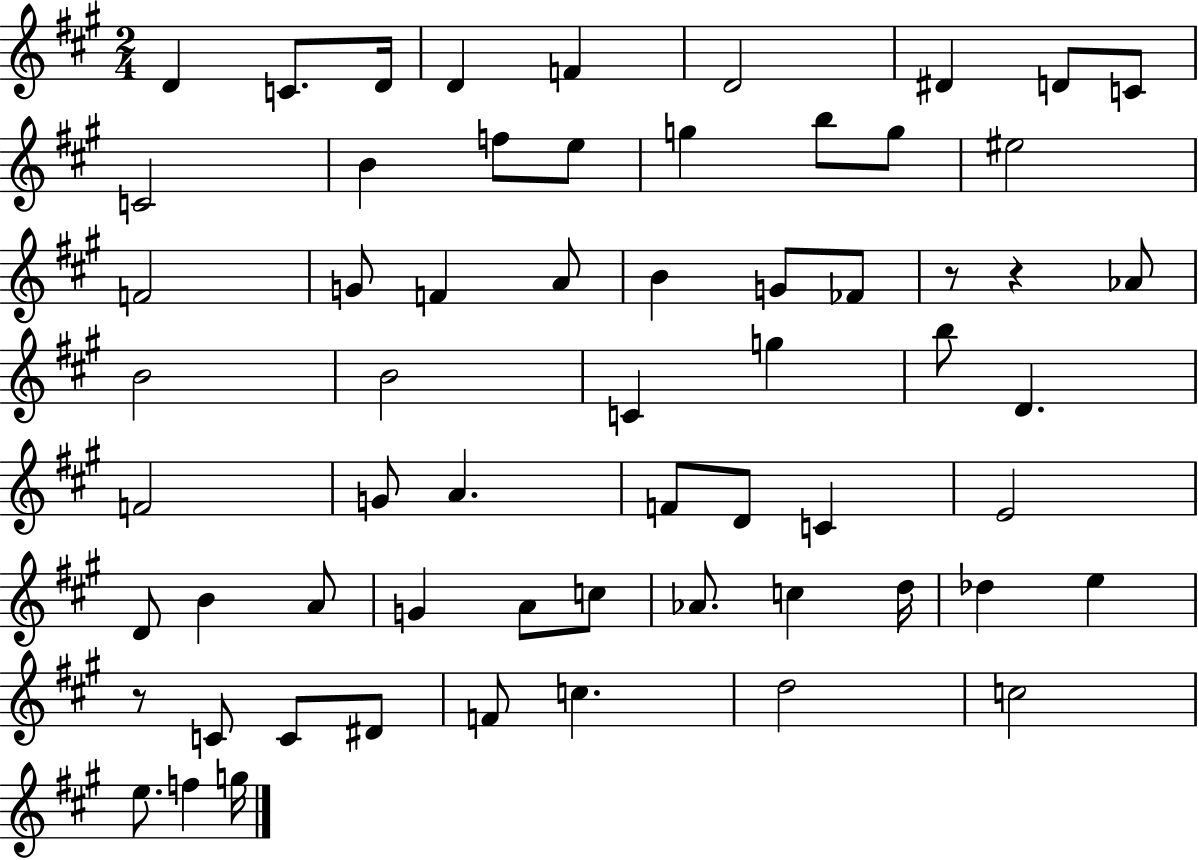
D4/q C4/e. D4/s D4/q F4/q D4/h D#4/q D4/e C4/e C4/h B4/q F5/e E5/e G5/q B5/e G5/e E#5/h F4/h G4/e F4/q A4/e B4/q G4/e Fb4/e R/e R/q Ab4/e B4/h B4/h C4/q G5/q B5/e D4/q. F4/h G4/e A4/q. F4/e D4/e C4/q E4/h D4/e B4/q A4/e G4/q A4/e C5/e Ab4/e. C5/q D5/s Db5/q E5/q R/e C4/e C4/e D#4/e F4/e C5/q. D5/h C5/h E5/e. F5/q G5/s